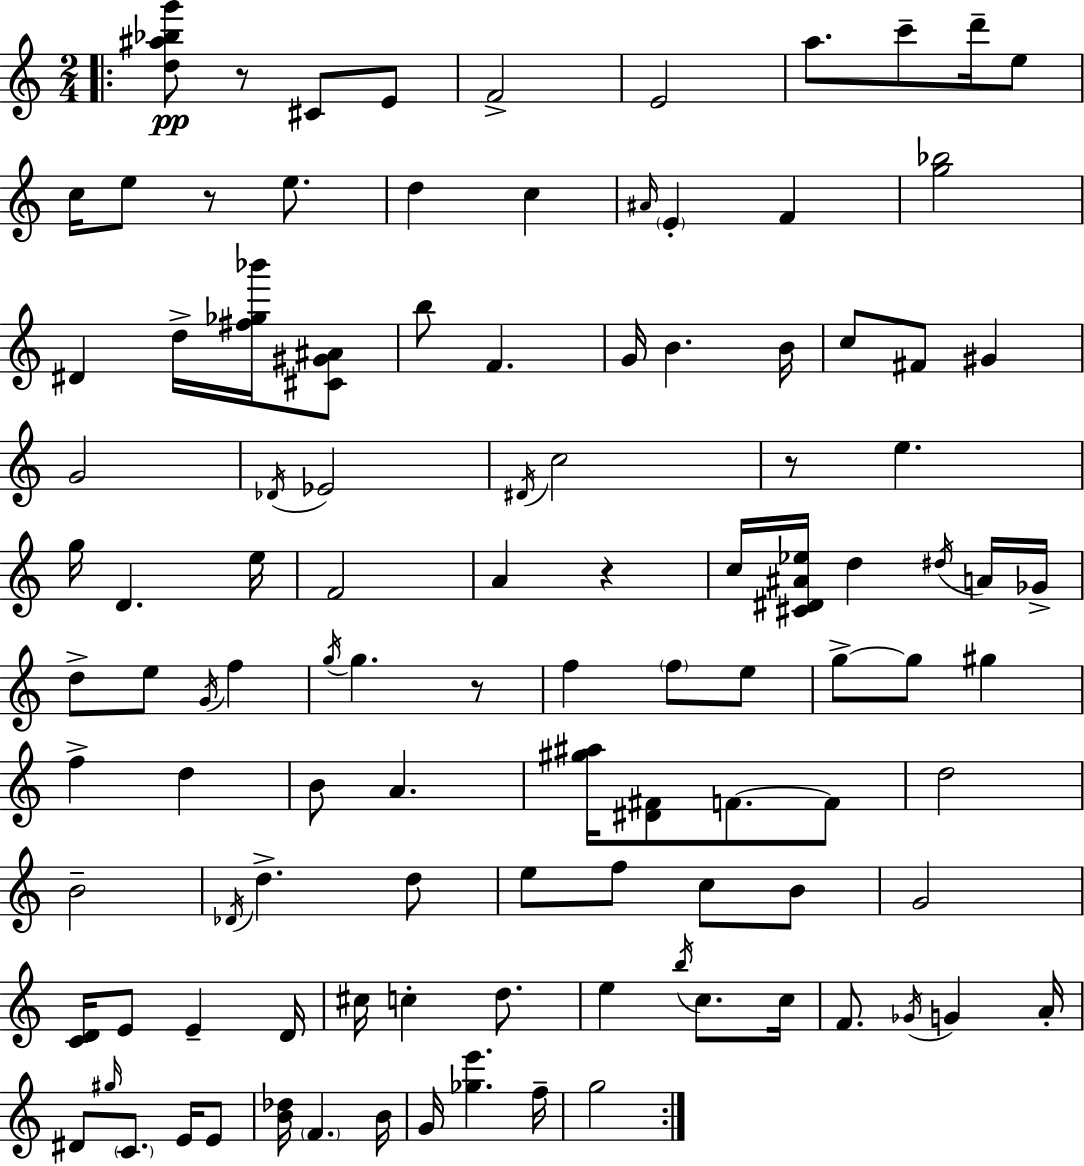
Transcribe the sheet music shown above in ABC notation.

X:1
T:
M:2/4
L:1/8
K:Am
|: !pp![d^a_bg'] z ^C E | !accent!F4 | E4 | a3/2 !tenuto!c' !tenuto!d'/2 e |
c/2 e z e3/2 | d2 c2 | {^A/2} .E2 F2 | [g_b]4 |
^D2 !accent!=d/2 [^f_g_b']/2 [^C^G^A] | b F3 | G/2 B3 B/2 | c ^F ^G2 |
G4 | {/_D/2} _E4 | {/^D/2} c4 | z e3 |
g/2 D3 e/2 | F4 | A2 z2 | c/2 [^C^D^A_e]/2 =d2 {/^d/2} =A/2 !accent!_G/2 |
!accent!d e {/G/2} f2 | {/g/2} g3 z | f2 f e | !accent!g- g ^g2 |
!accent!f2 d2 | B A3 | [^g^a]/2 [^D^F] =F3/2- =F | d4 |
!tenuto!B4 | {/_D/2} !accent!=d3 =d | e f c B | G4 |
[CD]/2 E !tenuto!E2 D/2 | ^c/2 .=c2 d3/2 | e2 {/b/2} c3/2 c/2 | F3/2 {/_G/2} =G2 .A/2 |
^D {^g/2} C3/2 E/2 E | [B_d]/2 F3 B/2 | G/2 [_ge']3 !tenuto!f/2 | g4 :|